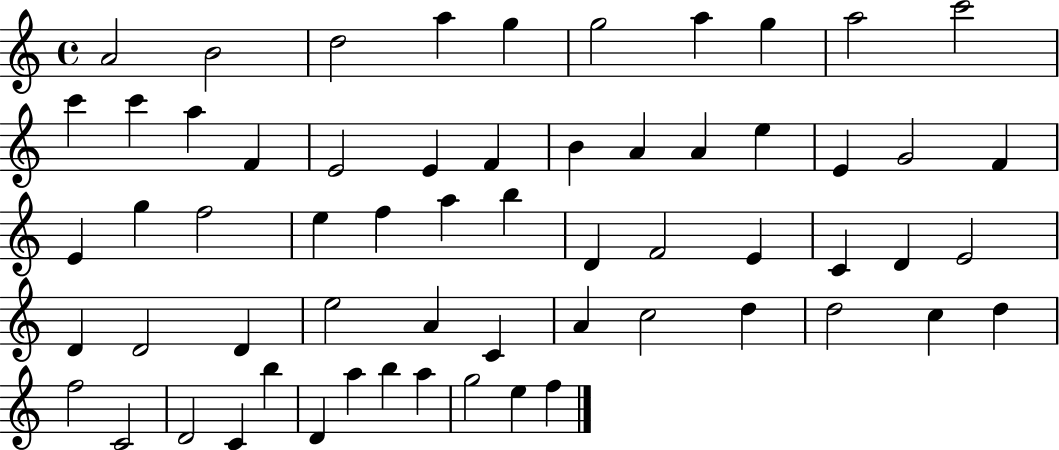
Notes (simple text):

A4/h B4/h D5/h A5/q G5/q G5/h A5/q G5/q A5/h C6/h C6/q C6/q A5/q F4/q E4/h E4/q F4/q B4/q A4/q A4/q E5/q E4/q G4/h F4/q E4/q G5/q F5/h E5/q F5/q A5/q B5/q D4/q F4/h E4/q C4/q D4/q E4/h D4/q D4/h D4/q E5/h A4/q C4/q A4/q C5/h D5/q D5/h C5/q D5/q F5/h C4/h D4/h C4/q B5/q D4/q A5/q B5/q A5/q G5/h E5/q F5/q